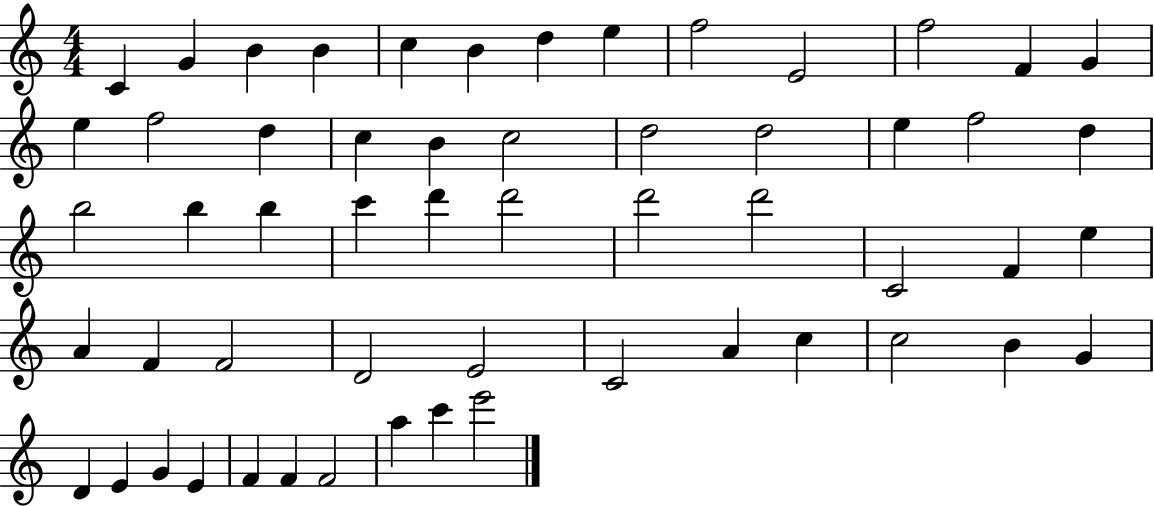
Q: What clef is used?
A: treble